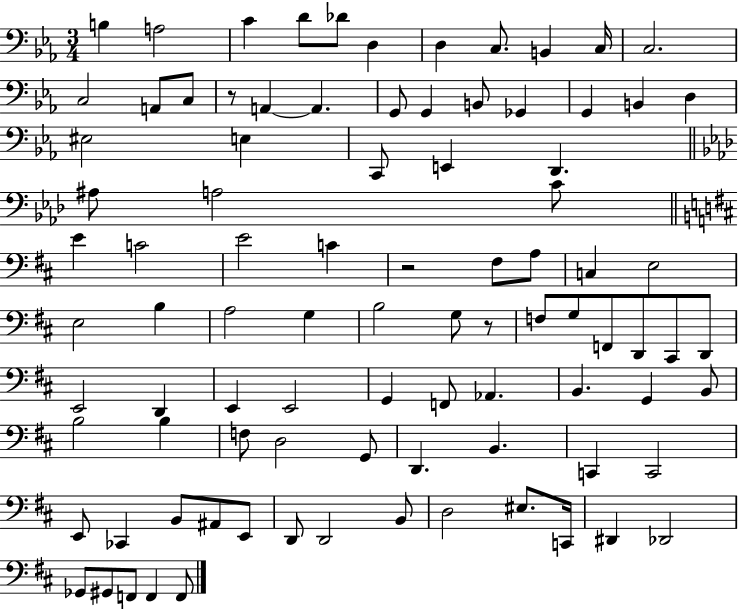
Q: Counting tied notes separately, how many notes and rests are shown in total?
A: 91